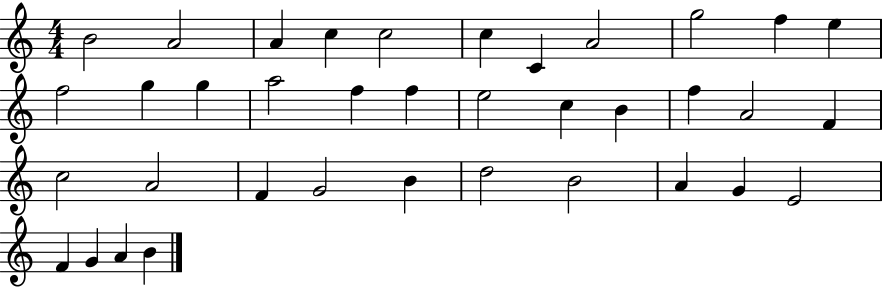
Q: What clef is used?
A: treble